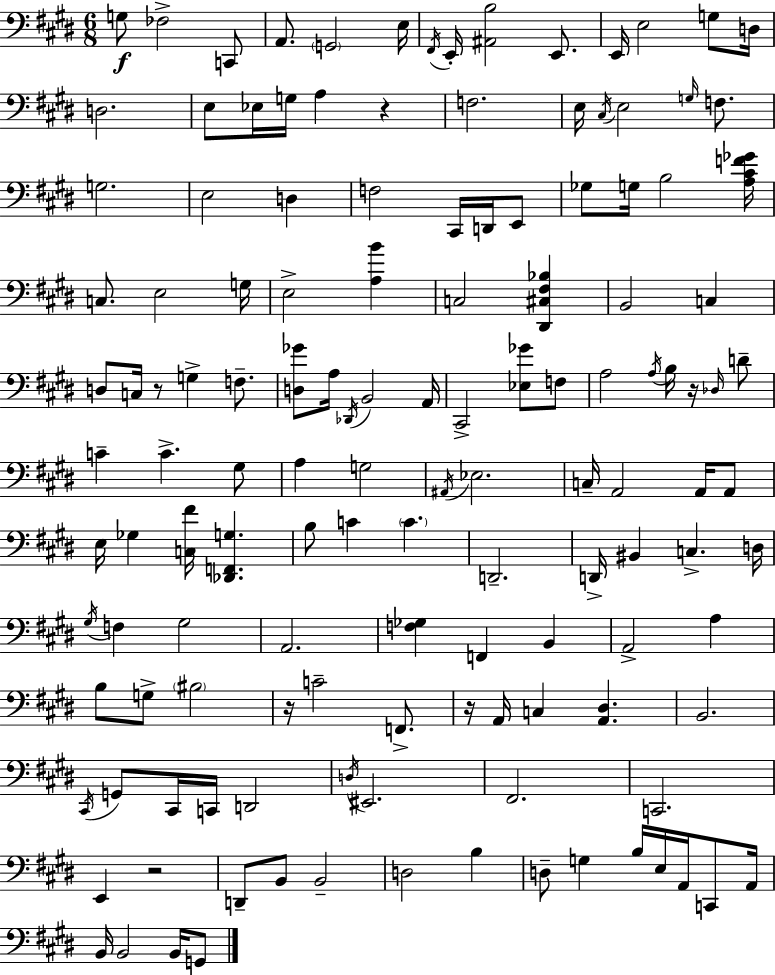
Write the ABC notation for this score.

X:1
T:
M:6/8
L:1/8
K:E clef=bass
!f!=G, !accent!_F,4 =C,, | A,,3/2 =G,,4 E,/2 | {/F,,/2} .E,,/2 [^A,,B,]4 E,,3/2 | E,,/2 E,4 =G, =D,/2 |
=D,6 | E, _E,/2 =G,/2 A,2 z2 | =F,6 | E,/2 {/C,/2} E,4 {=G,/2} =F,3/2 |
=G,6 | E,4 =D,2 | =F,4 C,,/2 =D,,/2 E,, | _G, =G,/2 B,4 [A,C=F_G]/2 |
=C,3/2 E,4 =G,/2 | !accent!E,4 [A,B]2 | =C,4 [D,,^C,F,_B,]2 | B,,4 =C,2 |
=D, =C,/2 z !accent!=G,2 !tenuto!=F,3/2 | [=D,_G] A,/2 {/_D,,/2} B,,4 A,,/2 | !accent!C,,4 [_E,_G] =F, | A,4 {/A,/2} B,/2 z/2 {_D,/2} !tenuto!=D |
!tenuto!=C2 !accent!=C3 G, | A,2 =G,4 | {/^A,,/2} _E,6 | !tenuto!=C,/2 A,,4 A,,/2 A,, |
E,/2 _G,2 [=C,F]/2 [_D,,=F,,=G,]3 | B, =C2 =C3 | !tenuto!=D,,6 | !accent!=D,,/2 ^B,,2 !accent!=C,3 =D,/2 |
{/G,/2} =F,2 G,4 | A,,6 | [=F,_G,]2 =F,,2 B,,2 | !accent!A,,4 A,2 |
B, !accent!=G, ^B,4 | z/2 !tenuto!=C4 !accent!=F,,3/2 | z/2 A,,/2 =C,2 [A,,D,]3 | B,,6 |
{/C,,/2} =G,, C,,/2 =C,,/2 =D,,4 | {/=D,/2} ^E,,6 | F,,6 | =C,,6 |
E,,2 z4 | !tenuto!=D,, B,, !tenuto!B,,4 | =D,4 B,2 | !tenuto!=D, =G,2 B,/2 E,/2 A,,/2 =C,, A,,/2 |
B,,/2 B,,4 B,,/2 =G,, |]